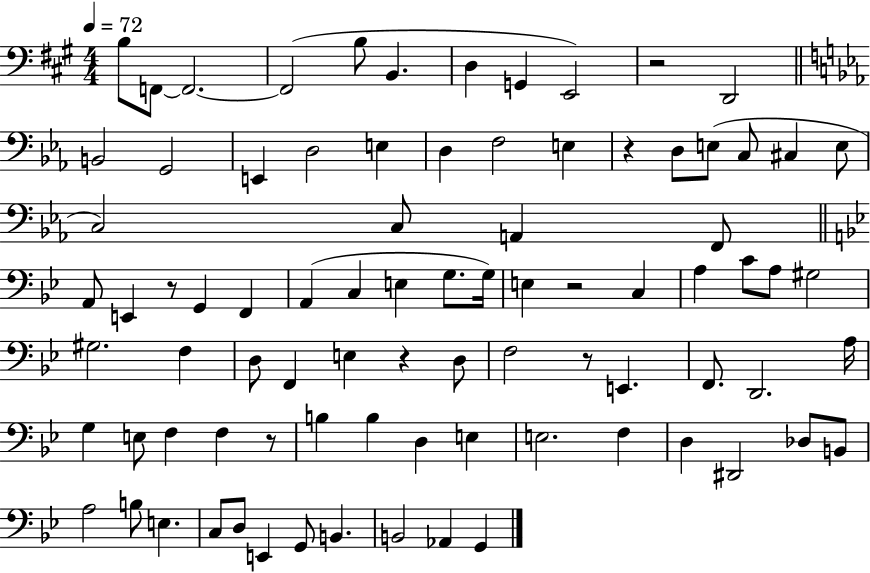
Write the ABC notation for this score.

X:1
T:
M:4/4
L:1/8
Q:1/4=72
K:A clef=bass
B, =F,,- =F,,6- | (=F,,4 B, B,,3 | D,2 =G,,2 E,,4) | z4 D,,4 ||
K:Eb clef=bass
=B,,4 G,,4 | =E,,2 D,4 =E,2 | D,2 F,4 =E,2 | z2 D, (=E, C, ^C,2 =E, |
C,4) C, =A,,2 F,, ||
K:Gm clef=bass
A,, =E,,2 z G,,2 F,,2 | (A,,2 C,2 =E,2 G,3/2 G,/2) | =E,2 z4 C,2 | A,2 C A, ^G,4 |
^G,6 F,2 | D, F,,2 =E,2 z2 D, | F,4 z =E,,3 | F,,3/2 D,,6 A,/2 |
G,2 =E, F,2 F,2 z | =B,2 =B,2 D,2 =E,2 | =E,6 F,2 | D,2 ^D,,4 _D, =B,, |
A,4 =B, =E,3 | C, D, =E,,2 G,, =B,,3 | =B,,4 _A,,2 G,,2 |]